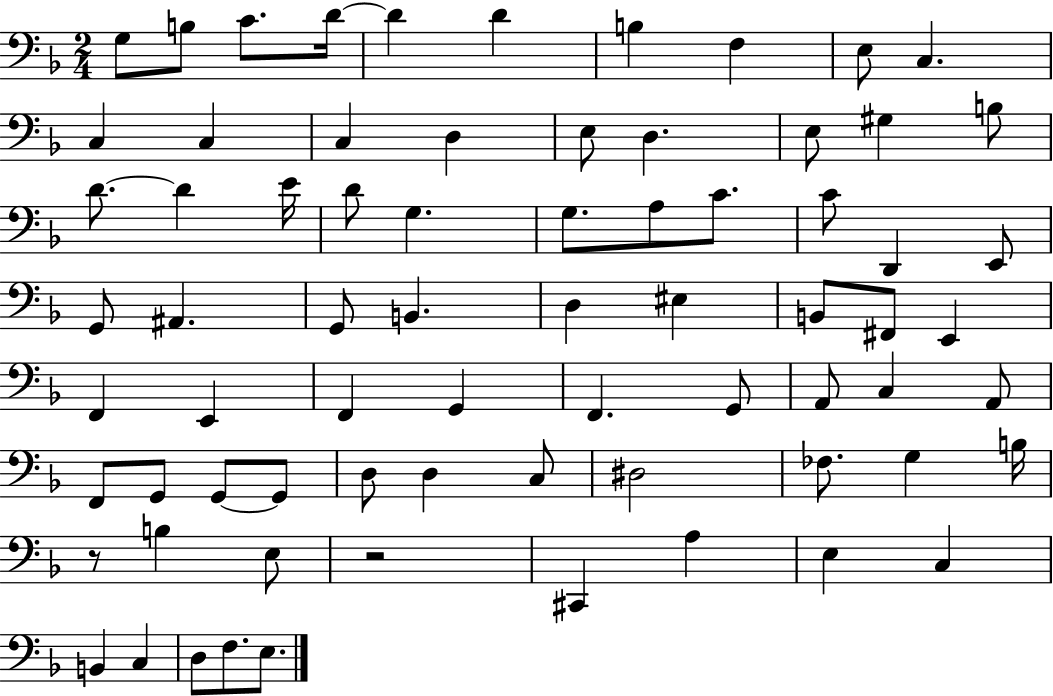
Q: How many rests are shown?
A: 2